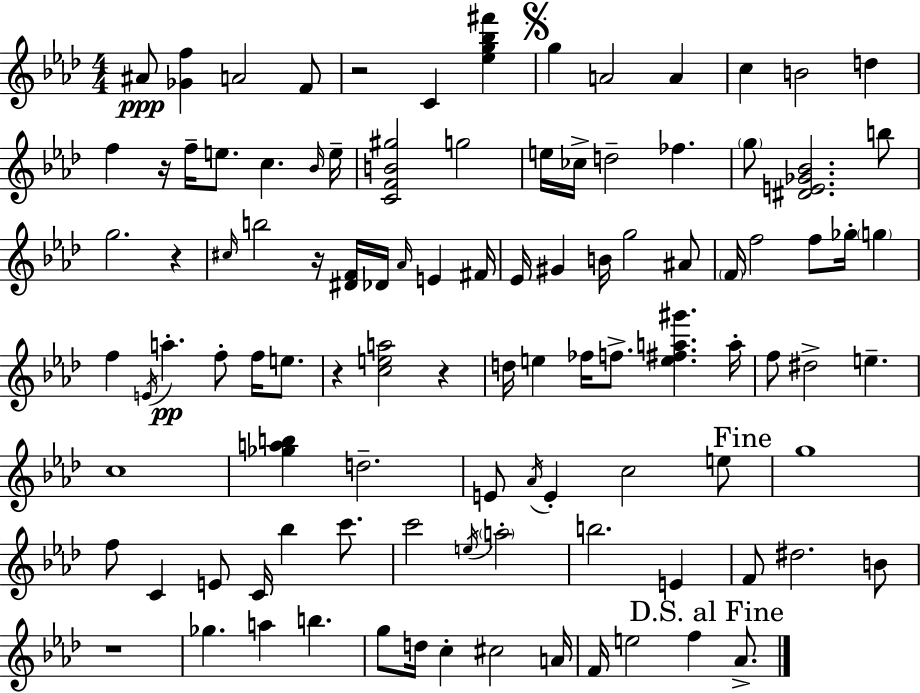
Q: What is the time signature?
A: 4/4